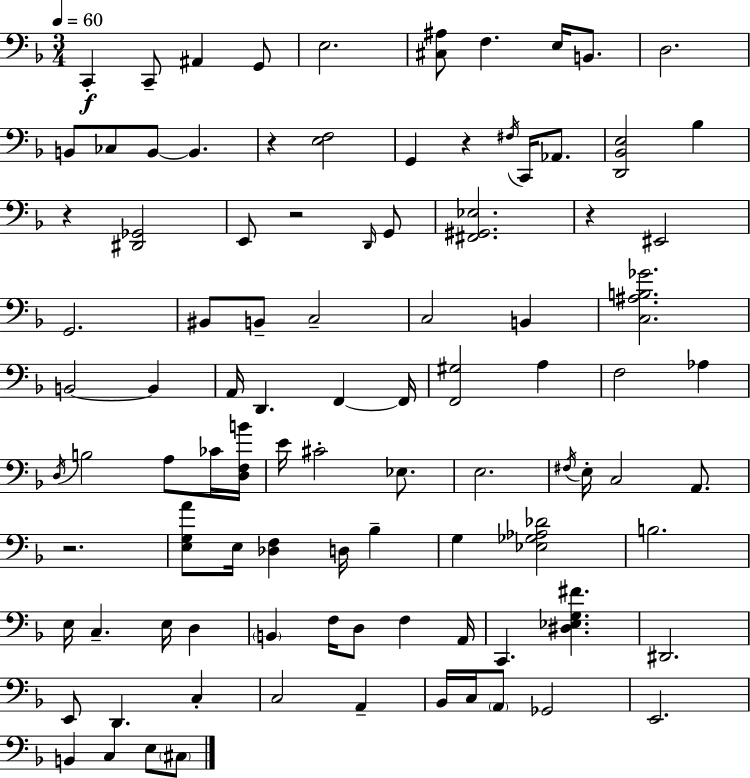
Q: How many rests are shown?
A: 6